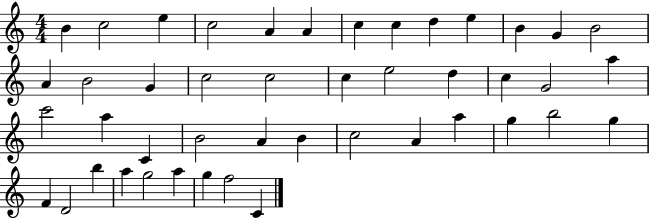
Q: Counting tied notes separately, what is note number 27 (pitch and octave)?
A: C4